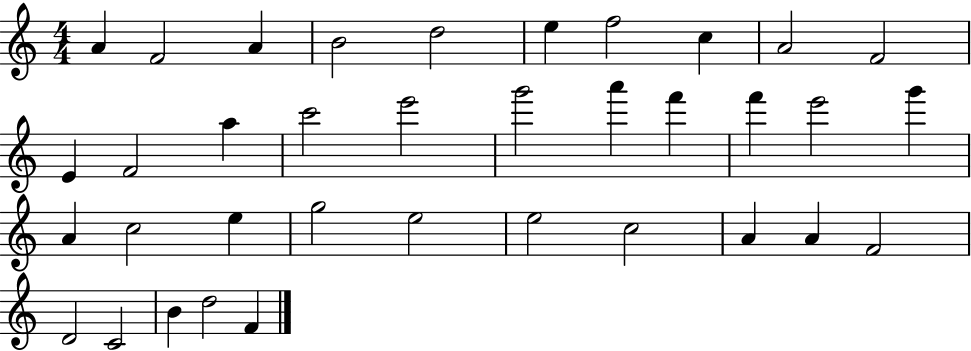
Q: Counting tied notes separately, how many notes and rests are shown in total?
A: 36